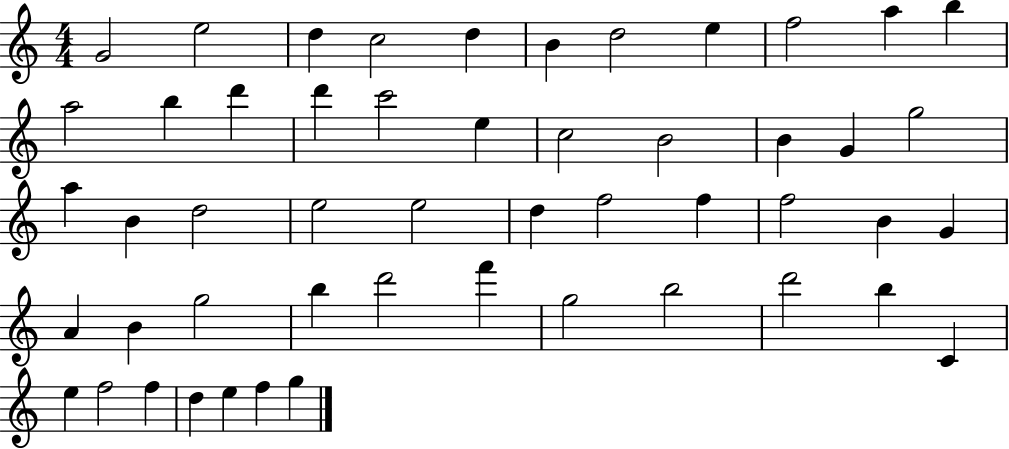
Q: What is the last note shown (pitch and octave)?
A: G5